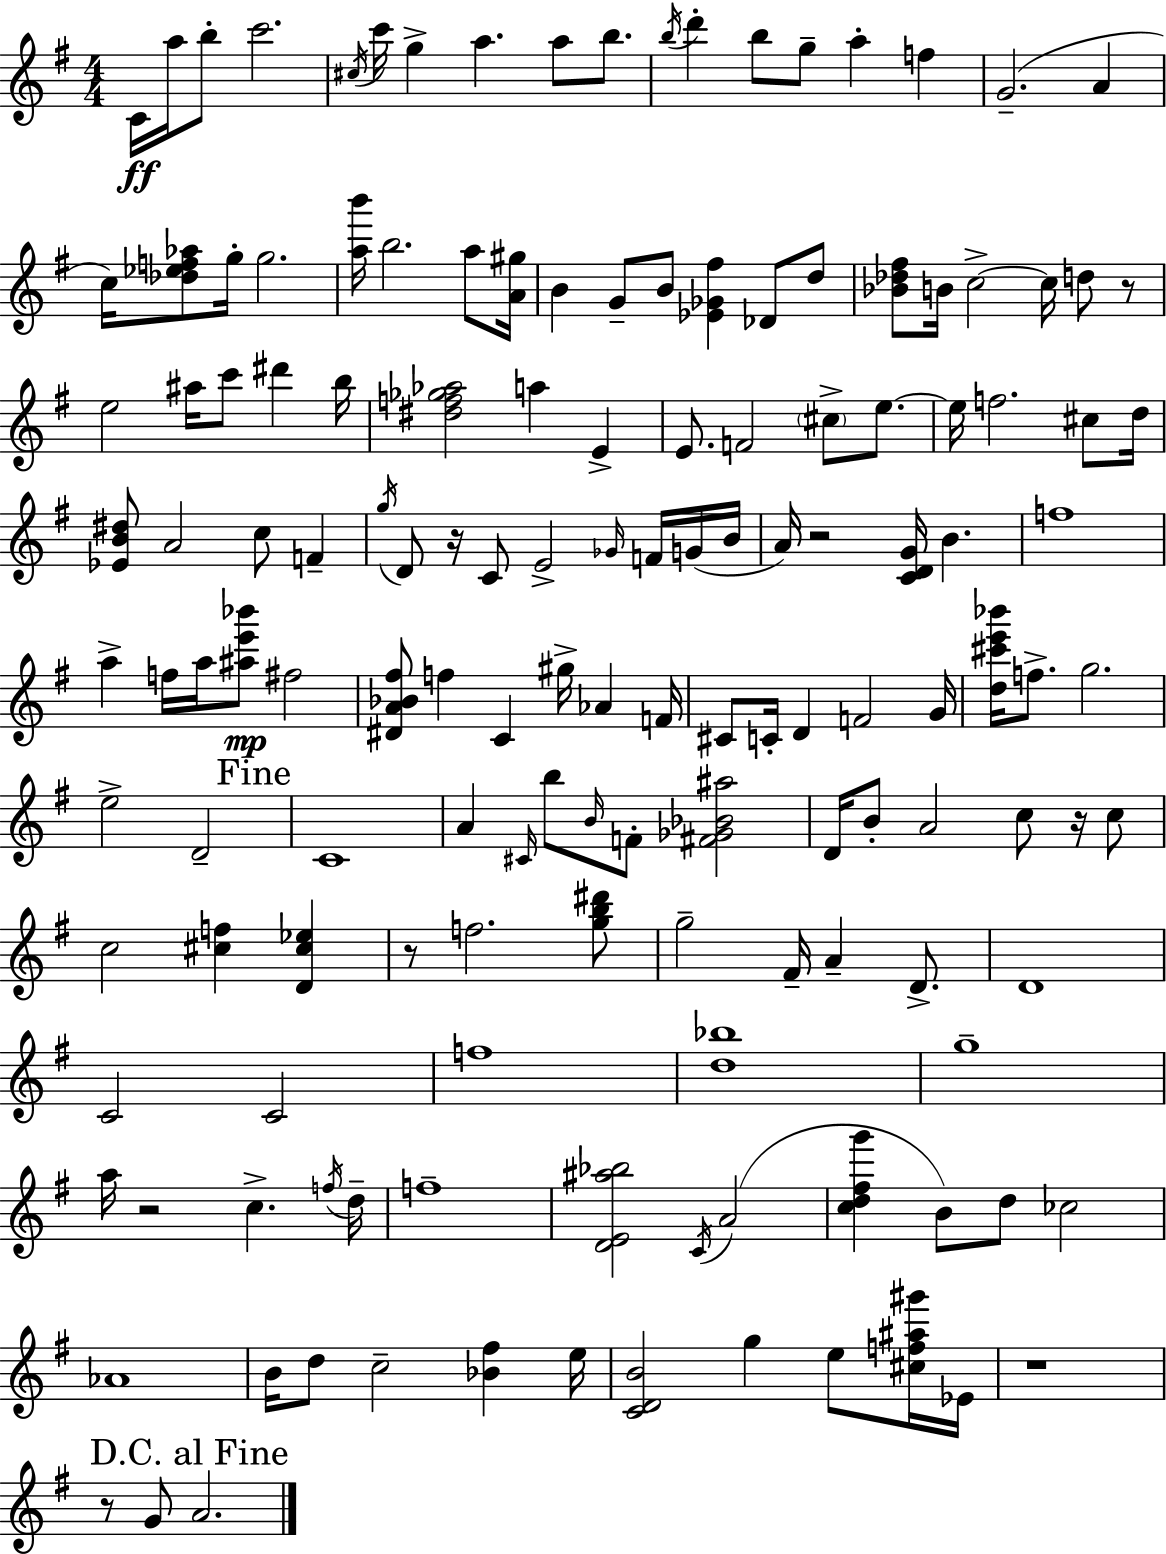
C4/s A5/s B5/e C6/h. {C#5/s} C6/s G5/q A5/q. A5/e B5/e. {B5/s} D6/q B5/e G5/e A5/q F5/q G4/h. A4/q C5/s [Db5,Eb5,F5,Ab5]/e G5/s G5/h. [A5,B6]/s B5/h. A5/e [A4,G#5]/s B4/q G4/e B4/e [Eb4,Gb4,F#5]/q Db4/e D5/e [Bb4,Db5,F#5]/e B4/s C5/h C5/s D5/e R/e E5/h A#5/s C6/e D#6/q B5/s [D#5,F5,Gb5,Ab5]/h A5/q E4/q E4/e. F4/h C#5/e E5/e. E5/s F5/h. C#5/e D5/s [Eb4,B4,D#5]/e A4/h C5/e F4/q {G5/s} D4/e R/s C4/e E4/h {Gb4/s} F4/s G4/s B4/s A4/s R/h [C4,D4,G4]/s B4/q. F5/w A5/q F5/s A5/s [A#5,E6,Bb6]/e F#5/h [D#4,A4,Bb4,F#5]/e F5/q C4/q G#5/s Ab4/q F4/s C#4/e C4/s D4/q F4/h G4/s [D5,C#6,E6,Bb6]/s F5/e. G5/h. E5/h D4/h C4/w A4/q {C#4/s} B5/e {B4/s} F4/e [F#4,Gb4,Bb4,A#5]/h D4/s B4/e A4/h C5/e R/s C5/e C5/h [C#5,F5]/q [D4,C#5,Eb5]/q R/e F5/h. [G5,B5,D#6]/e G5/h F#4/s A4/q D4/e. D4/w C4/h C4/h F5/w [D5,Bb5]/w G5/w A5/s R/h C5/q. {F5/s} D5/s F5/w [D4,E4,A#5,Bb5]/h {C4/s} A4/h [C5,D5,F#5,G6]/q B4/e D5/e Cb5/h Ab4/w B4/s D5/e C5/h [Bb4,F#5]/q E5/s [C4,D4,B4]/h G5/q E5/e [C#5,F5,A#5,G#6]/s Eb4/s R/w R/e G4/e A4/h.